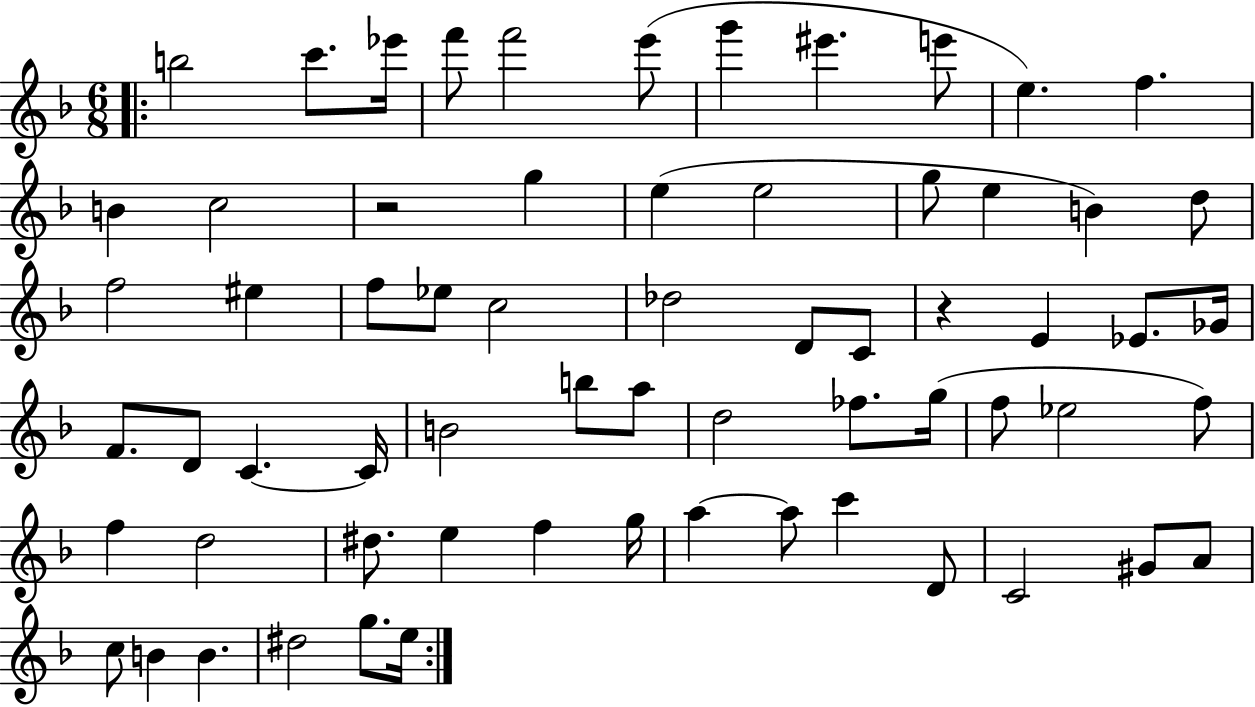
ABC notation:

X:1
T:
M:6/8
L:1/8
K:F
|: =b4 c'3/2 _e'/2 | f' f'4 (e' | g'2 ^e'3 =e' | e3) f3 |
=B2 c4 | z4 g2 | (e2 e4 | g e2 =B2) d |
f4 ^e2 | f _e c4 | _d4 =D C | z2 E2 _E3/2 _G/2 |
F3/2 D C3- C/2 | =B4 =b a | d4 _f3/2 (g/2 | f _e4 f) |
f2 d4 | ^d3/2 e2 f2 g/2 | a2- a c'2 D | C4 ^G A |
c =B2 =B3 | ^d4 g3/2 e/2 :|